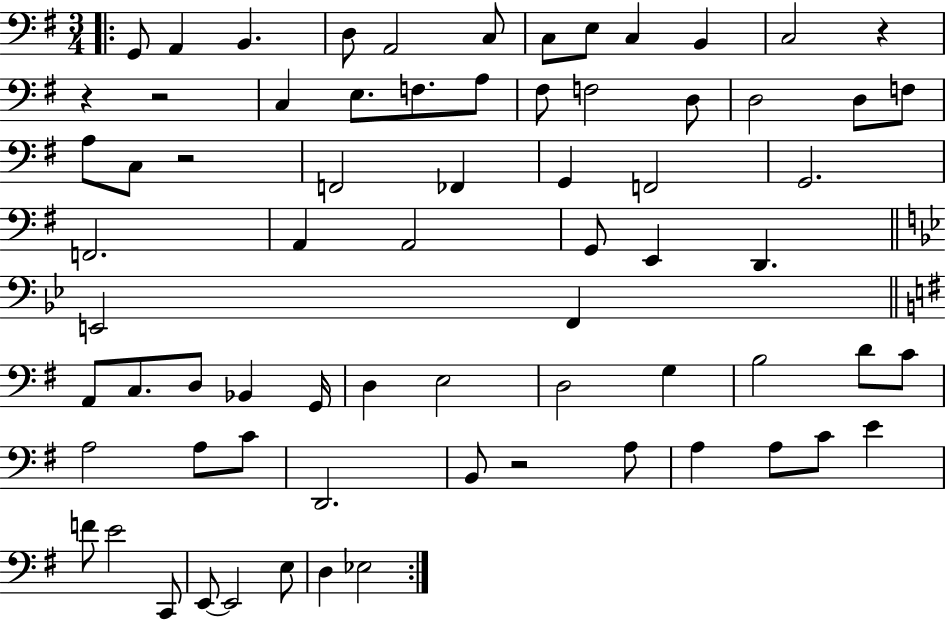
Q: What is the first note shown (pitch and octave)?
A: G2